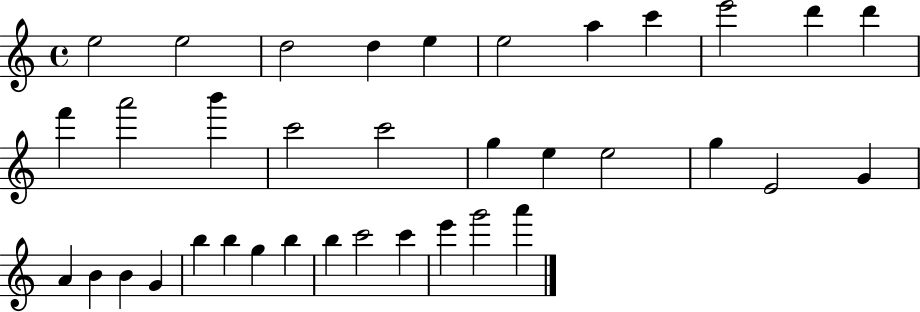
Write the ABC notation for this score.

X:1
T:
M:C
L:1/8
K:C
e4 e4 | d4 d2 e2 | e4 a2 c'2 | e'4 d'2 d'2 |
f'2 a'4 b'2 | c'4 c'4 | g2 e2 e4 | g2 E4 G2 |
A2 B2 B2 G2 | b2 b2 g2 b2 | b2 c'4 c'2 | e'2 g'4 a'2 |]